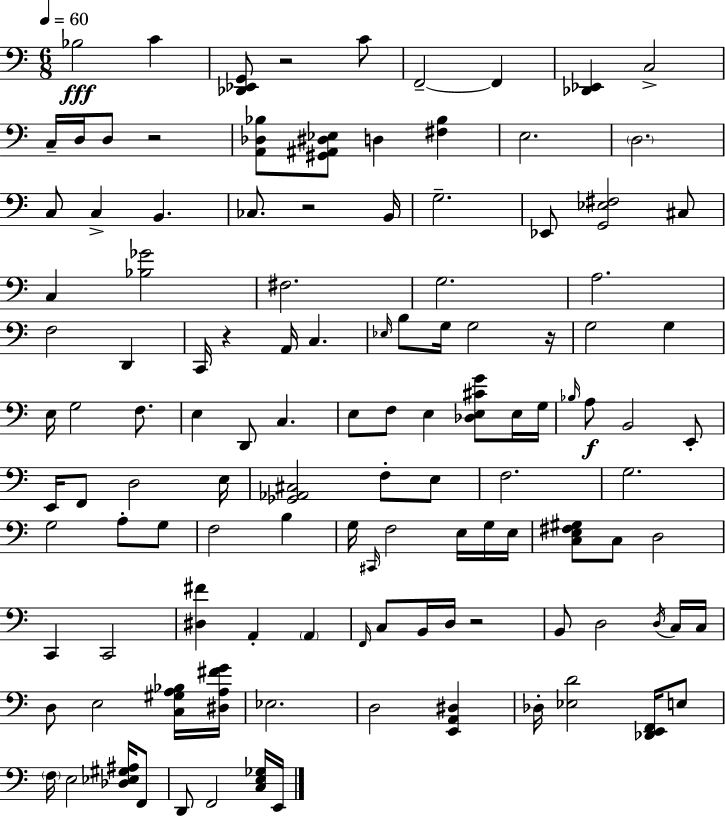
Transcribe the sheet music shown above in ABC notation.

X:1
T:
M:6/8
L:1/8
Q:1/4=60
K:Am clef=bass
!fff!_B,4 C2 | [_D,,_E,,G,,] z4 C | !tenuto!F,,4- F,,2 | [_D,,_E,,]2 !accent!C,4 |
!tenuto!C,/2 D,/2 D, z4 | [A,,_D,_B,] [^G,,^A,,^D,_E,] =D,2 [^F,_B,]2 | E,6 | D,6 |
C, !accent!C,2 B,,3 | _C,3/2 z4 B,,/2 | !tenuto!G,6 | _E,, [G,,_E,^F,]4 ^C, |
C,2 [_B,_G]4 | ^F,6 | G,6 | A,6 |
F,4 D,,2 | C,,/2 z2 A,,/2 C,3 | {_E,/2} B, G,/2 G,4 z/2 | G,4 G,2 |
E,/2 G,4 F,3/2 | E,2 D,, C,3 | E, F, E,2 [_D,E,^CG] E,/2 G,/2 | {_B,/2} !f!A, =B,,4 .E,, |
E,,/2 F,, D,4 E,/2 | [_G,,_A,,^C,]4 .F, E, | F,6 | G,6 |
G,4 .A, G, | F,4 B,2 | G,/2 {^C,,/2} F,4 E,/2 G,/2 E,/2 | [C,E,^F,^G,] C, D,4 |
C,,2 C,,4 | [^D,^F]2 .A,,2 A,,2 | {F,,/2} C, B,,/2 D,/2 z4 | B,, D,4 {/D,/2} C,/2 C,/2 |
D, E,4 [C,^G,A,_B,]/2 [^D,A,^F=G]/2 | _E,6 | D,4 [E,,A,,^D,]2 | ._D,/2 [_E,=D]4 [_D,,=E,,F,,]/2 =E, |
F,/2 E,4 [_D,_E,^G,^A,]/2 F,, | D,, F,,4 [C,E,_G,]/2 E,,/2 |]